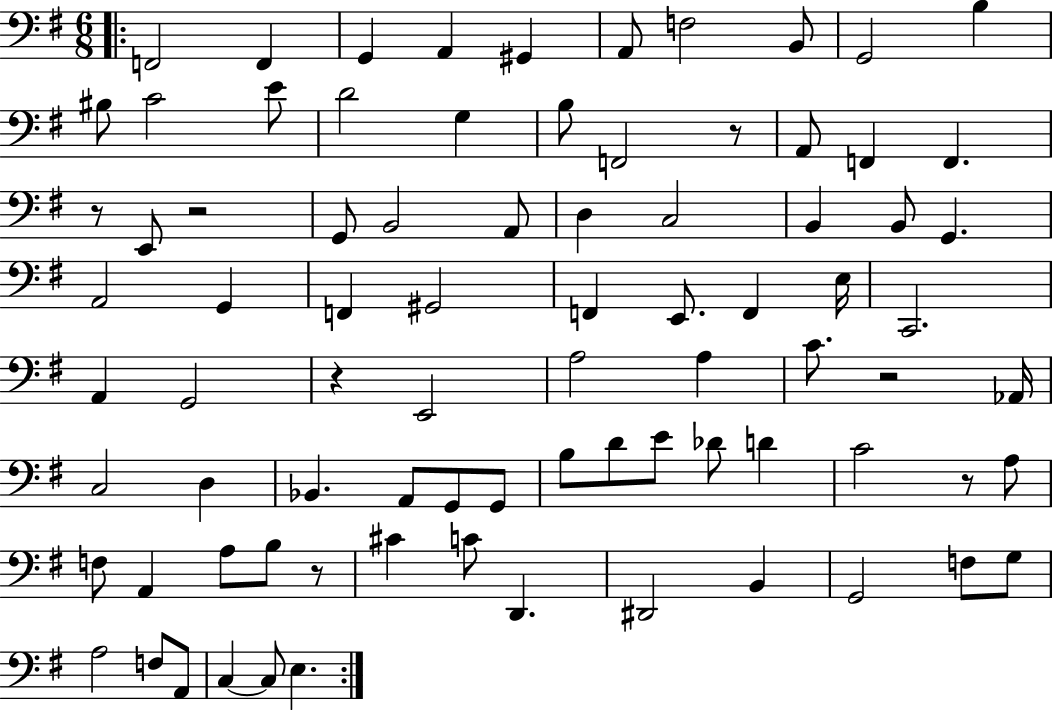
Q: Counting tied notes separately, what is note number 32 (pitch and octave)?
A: F2